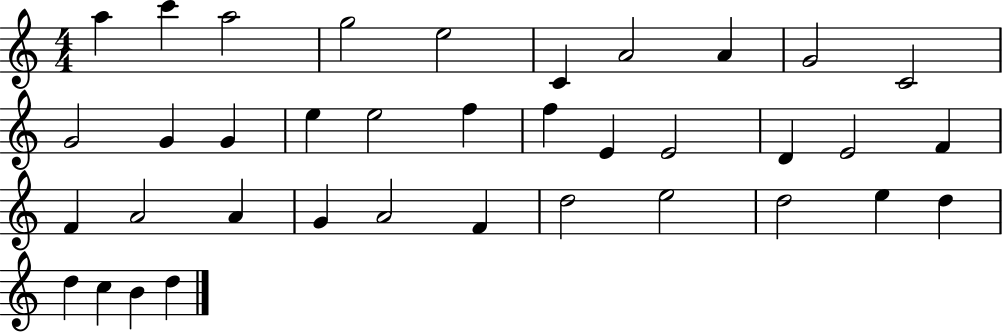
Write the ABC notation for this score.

X:1
T:
M:4/4
L:1/8
K:C
a2 c'2 a4 | g4 e4 | C2 A4 A2 | G4 C4 |
G4 G2 G2 | e2 e4 f2 | f2 E2 E4 | D2 E4 F2 |
F2 A4 A2 | G2 A4 F2 | d4 e4 | d4 e2 d2 |
d2 c2 B2 d2 |]